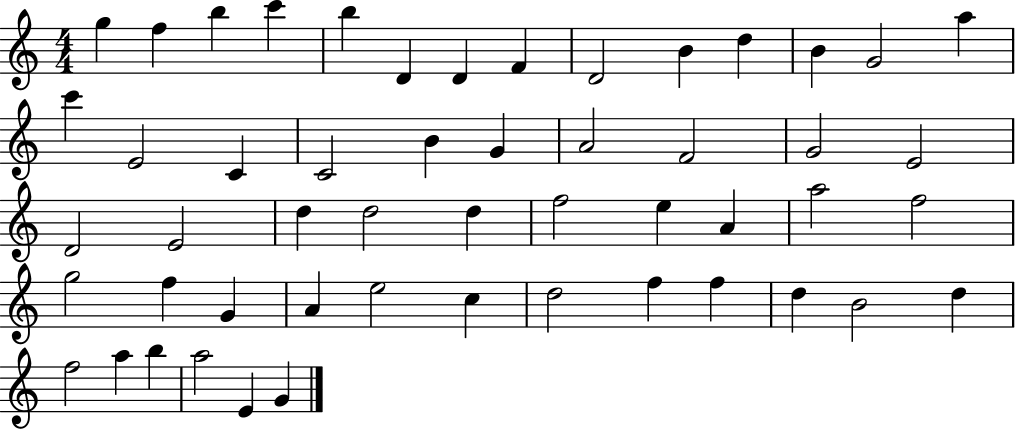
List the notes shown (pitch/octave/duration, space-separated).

G5/q F5/q B5/q C6/q B5/q D4/q D4/q F4/q D4/h B4/q D5/q B4/q G4/h A5/q C6/q E4/h C4/q C4/h B4/q G4/q A4/h F4/h G4/h E4/h D4/h E4/h D5/q D5/h D5/q F5/h E5/q A4/q A5/h F5/h G5/h F5/q G4/q A4/q E5/h C5/q D5/h F5/q F5/q D5/q B4/h D5/q F5/h A5/q B5/q A5/h E4/q G4/q